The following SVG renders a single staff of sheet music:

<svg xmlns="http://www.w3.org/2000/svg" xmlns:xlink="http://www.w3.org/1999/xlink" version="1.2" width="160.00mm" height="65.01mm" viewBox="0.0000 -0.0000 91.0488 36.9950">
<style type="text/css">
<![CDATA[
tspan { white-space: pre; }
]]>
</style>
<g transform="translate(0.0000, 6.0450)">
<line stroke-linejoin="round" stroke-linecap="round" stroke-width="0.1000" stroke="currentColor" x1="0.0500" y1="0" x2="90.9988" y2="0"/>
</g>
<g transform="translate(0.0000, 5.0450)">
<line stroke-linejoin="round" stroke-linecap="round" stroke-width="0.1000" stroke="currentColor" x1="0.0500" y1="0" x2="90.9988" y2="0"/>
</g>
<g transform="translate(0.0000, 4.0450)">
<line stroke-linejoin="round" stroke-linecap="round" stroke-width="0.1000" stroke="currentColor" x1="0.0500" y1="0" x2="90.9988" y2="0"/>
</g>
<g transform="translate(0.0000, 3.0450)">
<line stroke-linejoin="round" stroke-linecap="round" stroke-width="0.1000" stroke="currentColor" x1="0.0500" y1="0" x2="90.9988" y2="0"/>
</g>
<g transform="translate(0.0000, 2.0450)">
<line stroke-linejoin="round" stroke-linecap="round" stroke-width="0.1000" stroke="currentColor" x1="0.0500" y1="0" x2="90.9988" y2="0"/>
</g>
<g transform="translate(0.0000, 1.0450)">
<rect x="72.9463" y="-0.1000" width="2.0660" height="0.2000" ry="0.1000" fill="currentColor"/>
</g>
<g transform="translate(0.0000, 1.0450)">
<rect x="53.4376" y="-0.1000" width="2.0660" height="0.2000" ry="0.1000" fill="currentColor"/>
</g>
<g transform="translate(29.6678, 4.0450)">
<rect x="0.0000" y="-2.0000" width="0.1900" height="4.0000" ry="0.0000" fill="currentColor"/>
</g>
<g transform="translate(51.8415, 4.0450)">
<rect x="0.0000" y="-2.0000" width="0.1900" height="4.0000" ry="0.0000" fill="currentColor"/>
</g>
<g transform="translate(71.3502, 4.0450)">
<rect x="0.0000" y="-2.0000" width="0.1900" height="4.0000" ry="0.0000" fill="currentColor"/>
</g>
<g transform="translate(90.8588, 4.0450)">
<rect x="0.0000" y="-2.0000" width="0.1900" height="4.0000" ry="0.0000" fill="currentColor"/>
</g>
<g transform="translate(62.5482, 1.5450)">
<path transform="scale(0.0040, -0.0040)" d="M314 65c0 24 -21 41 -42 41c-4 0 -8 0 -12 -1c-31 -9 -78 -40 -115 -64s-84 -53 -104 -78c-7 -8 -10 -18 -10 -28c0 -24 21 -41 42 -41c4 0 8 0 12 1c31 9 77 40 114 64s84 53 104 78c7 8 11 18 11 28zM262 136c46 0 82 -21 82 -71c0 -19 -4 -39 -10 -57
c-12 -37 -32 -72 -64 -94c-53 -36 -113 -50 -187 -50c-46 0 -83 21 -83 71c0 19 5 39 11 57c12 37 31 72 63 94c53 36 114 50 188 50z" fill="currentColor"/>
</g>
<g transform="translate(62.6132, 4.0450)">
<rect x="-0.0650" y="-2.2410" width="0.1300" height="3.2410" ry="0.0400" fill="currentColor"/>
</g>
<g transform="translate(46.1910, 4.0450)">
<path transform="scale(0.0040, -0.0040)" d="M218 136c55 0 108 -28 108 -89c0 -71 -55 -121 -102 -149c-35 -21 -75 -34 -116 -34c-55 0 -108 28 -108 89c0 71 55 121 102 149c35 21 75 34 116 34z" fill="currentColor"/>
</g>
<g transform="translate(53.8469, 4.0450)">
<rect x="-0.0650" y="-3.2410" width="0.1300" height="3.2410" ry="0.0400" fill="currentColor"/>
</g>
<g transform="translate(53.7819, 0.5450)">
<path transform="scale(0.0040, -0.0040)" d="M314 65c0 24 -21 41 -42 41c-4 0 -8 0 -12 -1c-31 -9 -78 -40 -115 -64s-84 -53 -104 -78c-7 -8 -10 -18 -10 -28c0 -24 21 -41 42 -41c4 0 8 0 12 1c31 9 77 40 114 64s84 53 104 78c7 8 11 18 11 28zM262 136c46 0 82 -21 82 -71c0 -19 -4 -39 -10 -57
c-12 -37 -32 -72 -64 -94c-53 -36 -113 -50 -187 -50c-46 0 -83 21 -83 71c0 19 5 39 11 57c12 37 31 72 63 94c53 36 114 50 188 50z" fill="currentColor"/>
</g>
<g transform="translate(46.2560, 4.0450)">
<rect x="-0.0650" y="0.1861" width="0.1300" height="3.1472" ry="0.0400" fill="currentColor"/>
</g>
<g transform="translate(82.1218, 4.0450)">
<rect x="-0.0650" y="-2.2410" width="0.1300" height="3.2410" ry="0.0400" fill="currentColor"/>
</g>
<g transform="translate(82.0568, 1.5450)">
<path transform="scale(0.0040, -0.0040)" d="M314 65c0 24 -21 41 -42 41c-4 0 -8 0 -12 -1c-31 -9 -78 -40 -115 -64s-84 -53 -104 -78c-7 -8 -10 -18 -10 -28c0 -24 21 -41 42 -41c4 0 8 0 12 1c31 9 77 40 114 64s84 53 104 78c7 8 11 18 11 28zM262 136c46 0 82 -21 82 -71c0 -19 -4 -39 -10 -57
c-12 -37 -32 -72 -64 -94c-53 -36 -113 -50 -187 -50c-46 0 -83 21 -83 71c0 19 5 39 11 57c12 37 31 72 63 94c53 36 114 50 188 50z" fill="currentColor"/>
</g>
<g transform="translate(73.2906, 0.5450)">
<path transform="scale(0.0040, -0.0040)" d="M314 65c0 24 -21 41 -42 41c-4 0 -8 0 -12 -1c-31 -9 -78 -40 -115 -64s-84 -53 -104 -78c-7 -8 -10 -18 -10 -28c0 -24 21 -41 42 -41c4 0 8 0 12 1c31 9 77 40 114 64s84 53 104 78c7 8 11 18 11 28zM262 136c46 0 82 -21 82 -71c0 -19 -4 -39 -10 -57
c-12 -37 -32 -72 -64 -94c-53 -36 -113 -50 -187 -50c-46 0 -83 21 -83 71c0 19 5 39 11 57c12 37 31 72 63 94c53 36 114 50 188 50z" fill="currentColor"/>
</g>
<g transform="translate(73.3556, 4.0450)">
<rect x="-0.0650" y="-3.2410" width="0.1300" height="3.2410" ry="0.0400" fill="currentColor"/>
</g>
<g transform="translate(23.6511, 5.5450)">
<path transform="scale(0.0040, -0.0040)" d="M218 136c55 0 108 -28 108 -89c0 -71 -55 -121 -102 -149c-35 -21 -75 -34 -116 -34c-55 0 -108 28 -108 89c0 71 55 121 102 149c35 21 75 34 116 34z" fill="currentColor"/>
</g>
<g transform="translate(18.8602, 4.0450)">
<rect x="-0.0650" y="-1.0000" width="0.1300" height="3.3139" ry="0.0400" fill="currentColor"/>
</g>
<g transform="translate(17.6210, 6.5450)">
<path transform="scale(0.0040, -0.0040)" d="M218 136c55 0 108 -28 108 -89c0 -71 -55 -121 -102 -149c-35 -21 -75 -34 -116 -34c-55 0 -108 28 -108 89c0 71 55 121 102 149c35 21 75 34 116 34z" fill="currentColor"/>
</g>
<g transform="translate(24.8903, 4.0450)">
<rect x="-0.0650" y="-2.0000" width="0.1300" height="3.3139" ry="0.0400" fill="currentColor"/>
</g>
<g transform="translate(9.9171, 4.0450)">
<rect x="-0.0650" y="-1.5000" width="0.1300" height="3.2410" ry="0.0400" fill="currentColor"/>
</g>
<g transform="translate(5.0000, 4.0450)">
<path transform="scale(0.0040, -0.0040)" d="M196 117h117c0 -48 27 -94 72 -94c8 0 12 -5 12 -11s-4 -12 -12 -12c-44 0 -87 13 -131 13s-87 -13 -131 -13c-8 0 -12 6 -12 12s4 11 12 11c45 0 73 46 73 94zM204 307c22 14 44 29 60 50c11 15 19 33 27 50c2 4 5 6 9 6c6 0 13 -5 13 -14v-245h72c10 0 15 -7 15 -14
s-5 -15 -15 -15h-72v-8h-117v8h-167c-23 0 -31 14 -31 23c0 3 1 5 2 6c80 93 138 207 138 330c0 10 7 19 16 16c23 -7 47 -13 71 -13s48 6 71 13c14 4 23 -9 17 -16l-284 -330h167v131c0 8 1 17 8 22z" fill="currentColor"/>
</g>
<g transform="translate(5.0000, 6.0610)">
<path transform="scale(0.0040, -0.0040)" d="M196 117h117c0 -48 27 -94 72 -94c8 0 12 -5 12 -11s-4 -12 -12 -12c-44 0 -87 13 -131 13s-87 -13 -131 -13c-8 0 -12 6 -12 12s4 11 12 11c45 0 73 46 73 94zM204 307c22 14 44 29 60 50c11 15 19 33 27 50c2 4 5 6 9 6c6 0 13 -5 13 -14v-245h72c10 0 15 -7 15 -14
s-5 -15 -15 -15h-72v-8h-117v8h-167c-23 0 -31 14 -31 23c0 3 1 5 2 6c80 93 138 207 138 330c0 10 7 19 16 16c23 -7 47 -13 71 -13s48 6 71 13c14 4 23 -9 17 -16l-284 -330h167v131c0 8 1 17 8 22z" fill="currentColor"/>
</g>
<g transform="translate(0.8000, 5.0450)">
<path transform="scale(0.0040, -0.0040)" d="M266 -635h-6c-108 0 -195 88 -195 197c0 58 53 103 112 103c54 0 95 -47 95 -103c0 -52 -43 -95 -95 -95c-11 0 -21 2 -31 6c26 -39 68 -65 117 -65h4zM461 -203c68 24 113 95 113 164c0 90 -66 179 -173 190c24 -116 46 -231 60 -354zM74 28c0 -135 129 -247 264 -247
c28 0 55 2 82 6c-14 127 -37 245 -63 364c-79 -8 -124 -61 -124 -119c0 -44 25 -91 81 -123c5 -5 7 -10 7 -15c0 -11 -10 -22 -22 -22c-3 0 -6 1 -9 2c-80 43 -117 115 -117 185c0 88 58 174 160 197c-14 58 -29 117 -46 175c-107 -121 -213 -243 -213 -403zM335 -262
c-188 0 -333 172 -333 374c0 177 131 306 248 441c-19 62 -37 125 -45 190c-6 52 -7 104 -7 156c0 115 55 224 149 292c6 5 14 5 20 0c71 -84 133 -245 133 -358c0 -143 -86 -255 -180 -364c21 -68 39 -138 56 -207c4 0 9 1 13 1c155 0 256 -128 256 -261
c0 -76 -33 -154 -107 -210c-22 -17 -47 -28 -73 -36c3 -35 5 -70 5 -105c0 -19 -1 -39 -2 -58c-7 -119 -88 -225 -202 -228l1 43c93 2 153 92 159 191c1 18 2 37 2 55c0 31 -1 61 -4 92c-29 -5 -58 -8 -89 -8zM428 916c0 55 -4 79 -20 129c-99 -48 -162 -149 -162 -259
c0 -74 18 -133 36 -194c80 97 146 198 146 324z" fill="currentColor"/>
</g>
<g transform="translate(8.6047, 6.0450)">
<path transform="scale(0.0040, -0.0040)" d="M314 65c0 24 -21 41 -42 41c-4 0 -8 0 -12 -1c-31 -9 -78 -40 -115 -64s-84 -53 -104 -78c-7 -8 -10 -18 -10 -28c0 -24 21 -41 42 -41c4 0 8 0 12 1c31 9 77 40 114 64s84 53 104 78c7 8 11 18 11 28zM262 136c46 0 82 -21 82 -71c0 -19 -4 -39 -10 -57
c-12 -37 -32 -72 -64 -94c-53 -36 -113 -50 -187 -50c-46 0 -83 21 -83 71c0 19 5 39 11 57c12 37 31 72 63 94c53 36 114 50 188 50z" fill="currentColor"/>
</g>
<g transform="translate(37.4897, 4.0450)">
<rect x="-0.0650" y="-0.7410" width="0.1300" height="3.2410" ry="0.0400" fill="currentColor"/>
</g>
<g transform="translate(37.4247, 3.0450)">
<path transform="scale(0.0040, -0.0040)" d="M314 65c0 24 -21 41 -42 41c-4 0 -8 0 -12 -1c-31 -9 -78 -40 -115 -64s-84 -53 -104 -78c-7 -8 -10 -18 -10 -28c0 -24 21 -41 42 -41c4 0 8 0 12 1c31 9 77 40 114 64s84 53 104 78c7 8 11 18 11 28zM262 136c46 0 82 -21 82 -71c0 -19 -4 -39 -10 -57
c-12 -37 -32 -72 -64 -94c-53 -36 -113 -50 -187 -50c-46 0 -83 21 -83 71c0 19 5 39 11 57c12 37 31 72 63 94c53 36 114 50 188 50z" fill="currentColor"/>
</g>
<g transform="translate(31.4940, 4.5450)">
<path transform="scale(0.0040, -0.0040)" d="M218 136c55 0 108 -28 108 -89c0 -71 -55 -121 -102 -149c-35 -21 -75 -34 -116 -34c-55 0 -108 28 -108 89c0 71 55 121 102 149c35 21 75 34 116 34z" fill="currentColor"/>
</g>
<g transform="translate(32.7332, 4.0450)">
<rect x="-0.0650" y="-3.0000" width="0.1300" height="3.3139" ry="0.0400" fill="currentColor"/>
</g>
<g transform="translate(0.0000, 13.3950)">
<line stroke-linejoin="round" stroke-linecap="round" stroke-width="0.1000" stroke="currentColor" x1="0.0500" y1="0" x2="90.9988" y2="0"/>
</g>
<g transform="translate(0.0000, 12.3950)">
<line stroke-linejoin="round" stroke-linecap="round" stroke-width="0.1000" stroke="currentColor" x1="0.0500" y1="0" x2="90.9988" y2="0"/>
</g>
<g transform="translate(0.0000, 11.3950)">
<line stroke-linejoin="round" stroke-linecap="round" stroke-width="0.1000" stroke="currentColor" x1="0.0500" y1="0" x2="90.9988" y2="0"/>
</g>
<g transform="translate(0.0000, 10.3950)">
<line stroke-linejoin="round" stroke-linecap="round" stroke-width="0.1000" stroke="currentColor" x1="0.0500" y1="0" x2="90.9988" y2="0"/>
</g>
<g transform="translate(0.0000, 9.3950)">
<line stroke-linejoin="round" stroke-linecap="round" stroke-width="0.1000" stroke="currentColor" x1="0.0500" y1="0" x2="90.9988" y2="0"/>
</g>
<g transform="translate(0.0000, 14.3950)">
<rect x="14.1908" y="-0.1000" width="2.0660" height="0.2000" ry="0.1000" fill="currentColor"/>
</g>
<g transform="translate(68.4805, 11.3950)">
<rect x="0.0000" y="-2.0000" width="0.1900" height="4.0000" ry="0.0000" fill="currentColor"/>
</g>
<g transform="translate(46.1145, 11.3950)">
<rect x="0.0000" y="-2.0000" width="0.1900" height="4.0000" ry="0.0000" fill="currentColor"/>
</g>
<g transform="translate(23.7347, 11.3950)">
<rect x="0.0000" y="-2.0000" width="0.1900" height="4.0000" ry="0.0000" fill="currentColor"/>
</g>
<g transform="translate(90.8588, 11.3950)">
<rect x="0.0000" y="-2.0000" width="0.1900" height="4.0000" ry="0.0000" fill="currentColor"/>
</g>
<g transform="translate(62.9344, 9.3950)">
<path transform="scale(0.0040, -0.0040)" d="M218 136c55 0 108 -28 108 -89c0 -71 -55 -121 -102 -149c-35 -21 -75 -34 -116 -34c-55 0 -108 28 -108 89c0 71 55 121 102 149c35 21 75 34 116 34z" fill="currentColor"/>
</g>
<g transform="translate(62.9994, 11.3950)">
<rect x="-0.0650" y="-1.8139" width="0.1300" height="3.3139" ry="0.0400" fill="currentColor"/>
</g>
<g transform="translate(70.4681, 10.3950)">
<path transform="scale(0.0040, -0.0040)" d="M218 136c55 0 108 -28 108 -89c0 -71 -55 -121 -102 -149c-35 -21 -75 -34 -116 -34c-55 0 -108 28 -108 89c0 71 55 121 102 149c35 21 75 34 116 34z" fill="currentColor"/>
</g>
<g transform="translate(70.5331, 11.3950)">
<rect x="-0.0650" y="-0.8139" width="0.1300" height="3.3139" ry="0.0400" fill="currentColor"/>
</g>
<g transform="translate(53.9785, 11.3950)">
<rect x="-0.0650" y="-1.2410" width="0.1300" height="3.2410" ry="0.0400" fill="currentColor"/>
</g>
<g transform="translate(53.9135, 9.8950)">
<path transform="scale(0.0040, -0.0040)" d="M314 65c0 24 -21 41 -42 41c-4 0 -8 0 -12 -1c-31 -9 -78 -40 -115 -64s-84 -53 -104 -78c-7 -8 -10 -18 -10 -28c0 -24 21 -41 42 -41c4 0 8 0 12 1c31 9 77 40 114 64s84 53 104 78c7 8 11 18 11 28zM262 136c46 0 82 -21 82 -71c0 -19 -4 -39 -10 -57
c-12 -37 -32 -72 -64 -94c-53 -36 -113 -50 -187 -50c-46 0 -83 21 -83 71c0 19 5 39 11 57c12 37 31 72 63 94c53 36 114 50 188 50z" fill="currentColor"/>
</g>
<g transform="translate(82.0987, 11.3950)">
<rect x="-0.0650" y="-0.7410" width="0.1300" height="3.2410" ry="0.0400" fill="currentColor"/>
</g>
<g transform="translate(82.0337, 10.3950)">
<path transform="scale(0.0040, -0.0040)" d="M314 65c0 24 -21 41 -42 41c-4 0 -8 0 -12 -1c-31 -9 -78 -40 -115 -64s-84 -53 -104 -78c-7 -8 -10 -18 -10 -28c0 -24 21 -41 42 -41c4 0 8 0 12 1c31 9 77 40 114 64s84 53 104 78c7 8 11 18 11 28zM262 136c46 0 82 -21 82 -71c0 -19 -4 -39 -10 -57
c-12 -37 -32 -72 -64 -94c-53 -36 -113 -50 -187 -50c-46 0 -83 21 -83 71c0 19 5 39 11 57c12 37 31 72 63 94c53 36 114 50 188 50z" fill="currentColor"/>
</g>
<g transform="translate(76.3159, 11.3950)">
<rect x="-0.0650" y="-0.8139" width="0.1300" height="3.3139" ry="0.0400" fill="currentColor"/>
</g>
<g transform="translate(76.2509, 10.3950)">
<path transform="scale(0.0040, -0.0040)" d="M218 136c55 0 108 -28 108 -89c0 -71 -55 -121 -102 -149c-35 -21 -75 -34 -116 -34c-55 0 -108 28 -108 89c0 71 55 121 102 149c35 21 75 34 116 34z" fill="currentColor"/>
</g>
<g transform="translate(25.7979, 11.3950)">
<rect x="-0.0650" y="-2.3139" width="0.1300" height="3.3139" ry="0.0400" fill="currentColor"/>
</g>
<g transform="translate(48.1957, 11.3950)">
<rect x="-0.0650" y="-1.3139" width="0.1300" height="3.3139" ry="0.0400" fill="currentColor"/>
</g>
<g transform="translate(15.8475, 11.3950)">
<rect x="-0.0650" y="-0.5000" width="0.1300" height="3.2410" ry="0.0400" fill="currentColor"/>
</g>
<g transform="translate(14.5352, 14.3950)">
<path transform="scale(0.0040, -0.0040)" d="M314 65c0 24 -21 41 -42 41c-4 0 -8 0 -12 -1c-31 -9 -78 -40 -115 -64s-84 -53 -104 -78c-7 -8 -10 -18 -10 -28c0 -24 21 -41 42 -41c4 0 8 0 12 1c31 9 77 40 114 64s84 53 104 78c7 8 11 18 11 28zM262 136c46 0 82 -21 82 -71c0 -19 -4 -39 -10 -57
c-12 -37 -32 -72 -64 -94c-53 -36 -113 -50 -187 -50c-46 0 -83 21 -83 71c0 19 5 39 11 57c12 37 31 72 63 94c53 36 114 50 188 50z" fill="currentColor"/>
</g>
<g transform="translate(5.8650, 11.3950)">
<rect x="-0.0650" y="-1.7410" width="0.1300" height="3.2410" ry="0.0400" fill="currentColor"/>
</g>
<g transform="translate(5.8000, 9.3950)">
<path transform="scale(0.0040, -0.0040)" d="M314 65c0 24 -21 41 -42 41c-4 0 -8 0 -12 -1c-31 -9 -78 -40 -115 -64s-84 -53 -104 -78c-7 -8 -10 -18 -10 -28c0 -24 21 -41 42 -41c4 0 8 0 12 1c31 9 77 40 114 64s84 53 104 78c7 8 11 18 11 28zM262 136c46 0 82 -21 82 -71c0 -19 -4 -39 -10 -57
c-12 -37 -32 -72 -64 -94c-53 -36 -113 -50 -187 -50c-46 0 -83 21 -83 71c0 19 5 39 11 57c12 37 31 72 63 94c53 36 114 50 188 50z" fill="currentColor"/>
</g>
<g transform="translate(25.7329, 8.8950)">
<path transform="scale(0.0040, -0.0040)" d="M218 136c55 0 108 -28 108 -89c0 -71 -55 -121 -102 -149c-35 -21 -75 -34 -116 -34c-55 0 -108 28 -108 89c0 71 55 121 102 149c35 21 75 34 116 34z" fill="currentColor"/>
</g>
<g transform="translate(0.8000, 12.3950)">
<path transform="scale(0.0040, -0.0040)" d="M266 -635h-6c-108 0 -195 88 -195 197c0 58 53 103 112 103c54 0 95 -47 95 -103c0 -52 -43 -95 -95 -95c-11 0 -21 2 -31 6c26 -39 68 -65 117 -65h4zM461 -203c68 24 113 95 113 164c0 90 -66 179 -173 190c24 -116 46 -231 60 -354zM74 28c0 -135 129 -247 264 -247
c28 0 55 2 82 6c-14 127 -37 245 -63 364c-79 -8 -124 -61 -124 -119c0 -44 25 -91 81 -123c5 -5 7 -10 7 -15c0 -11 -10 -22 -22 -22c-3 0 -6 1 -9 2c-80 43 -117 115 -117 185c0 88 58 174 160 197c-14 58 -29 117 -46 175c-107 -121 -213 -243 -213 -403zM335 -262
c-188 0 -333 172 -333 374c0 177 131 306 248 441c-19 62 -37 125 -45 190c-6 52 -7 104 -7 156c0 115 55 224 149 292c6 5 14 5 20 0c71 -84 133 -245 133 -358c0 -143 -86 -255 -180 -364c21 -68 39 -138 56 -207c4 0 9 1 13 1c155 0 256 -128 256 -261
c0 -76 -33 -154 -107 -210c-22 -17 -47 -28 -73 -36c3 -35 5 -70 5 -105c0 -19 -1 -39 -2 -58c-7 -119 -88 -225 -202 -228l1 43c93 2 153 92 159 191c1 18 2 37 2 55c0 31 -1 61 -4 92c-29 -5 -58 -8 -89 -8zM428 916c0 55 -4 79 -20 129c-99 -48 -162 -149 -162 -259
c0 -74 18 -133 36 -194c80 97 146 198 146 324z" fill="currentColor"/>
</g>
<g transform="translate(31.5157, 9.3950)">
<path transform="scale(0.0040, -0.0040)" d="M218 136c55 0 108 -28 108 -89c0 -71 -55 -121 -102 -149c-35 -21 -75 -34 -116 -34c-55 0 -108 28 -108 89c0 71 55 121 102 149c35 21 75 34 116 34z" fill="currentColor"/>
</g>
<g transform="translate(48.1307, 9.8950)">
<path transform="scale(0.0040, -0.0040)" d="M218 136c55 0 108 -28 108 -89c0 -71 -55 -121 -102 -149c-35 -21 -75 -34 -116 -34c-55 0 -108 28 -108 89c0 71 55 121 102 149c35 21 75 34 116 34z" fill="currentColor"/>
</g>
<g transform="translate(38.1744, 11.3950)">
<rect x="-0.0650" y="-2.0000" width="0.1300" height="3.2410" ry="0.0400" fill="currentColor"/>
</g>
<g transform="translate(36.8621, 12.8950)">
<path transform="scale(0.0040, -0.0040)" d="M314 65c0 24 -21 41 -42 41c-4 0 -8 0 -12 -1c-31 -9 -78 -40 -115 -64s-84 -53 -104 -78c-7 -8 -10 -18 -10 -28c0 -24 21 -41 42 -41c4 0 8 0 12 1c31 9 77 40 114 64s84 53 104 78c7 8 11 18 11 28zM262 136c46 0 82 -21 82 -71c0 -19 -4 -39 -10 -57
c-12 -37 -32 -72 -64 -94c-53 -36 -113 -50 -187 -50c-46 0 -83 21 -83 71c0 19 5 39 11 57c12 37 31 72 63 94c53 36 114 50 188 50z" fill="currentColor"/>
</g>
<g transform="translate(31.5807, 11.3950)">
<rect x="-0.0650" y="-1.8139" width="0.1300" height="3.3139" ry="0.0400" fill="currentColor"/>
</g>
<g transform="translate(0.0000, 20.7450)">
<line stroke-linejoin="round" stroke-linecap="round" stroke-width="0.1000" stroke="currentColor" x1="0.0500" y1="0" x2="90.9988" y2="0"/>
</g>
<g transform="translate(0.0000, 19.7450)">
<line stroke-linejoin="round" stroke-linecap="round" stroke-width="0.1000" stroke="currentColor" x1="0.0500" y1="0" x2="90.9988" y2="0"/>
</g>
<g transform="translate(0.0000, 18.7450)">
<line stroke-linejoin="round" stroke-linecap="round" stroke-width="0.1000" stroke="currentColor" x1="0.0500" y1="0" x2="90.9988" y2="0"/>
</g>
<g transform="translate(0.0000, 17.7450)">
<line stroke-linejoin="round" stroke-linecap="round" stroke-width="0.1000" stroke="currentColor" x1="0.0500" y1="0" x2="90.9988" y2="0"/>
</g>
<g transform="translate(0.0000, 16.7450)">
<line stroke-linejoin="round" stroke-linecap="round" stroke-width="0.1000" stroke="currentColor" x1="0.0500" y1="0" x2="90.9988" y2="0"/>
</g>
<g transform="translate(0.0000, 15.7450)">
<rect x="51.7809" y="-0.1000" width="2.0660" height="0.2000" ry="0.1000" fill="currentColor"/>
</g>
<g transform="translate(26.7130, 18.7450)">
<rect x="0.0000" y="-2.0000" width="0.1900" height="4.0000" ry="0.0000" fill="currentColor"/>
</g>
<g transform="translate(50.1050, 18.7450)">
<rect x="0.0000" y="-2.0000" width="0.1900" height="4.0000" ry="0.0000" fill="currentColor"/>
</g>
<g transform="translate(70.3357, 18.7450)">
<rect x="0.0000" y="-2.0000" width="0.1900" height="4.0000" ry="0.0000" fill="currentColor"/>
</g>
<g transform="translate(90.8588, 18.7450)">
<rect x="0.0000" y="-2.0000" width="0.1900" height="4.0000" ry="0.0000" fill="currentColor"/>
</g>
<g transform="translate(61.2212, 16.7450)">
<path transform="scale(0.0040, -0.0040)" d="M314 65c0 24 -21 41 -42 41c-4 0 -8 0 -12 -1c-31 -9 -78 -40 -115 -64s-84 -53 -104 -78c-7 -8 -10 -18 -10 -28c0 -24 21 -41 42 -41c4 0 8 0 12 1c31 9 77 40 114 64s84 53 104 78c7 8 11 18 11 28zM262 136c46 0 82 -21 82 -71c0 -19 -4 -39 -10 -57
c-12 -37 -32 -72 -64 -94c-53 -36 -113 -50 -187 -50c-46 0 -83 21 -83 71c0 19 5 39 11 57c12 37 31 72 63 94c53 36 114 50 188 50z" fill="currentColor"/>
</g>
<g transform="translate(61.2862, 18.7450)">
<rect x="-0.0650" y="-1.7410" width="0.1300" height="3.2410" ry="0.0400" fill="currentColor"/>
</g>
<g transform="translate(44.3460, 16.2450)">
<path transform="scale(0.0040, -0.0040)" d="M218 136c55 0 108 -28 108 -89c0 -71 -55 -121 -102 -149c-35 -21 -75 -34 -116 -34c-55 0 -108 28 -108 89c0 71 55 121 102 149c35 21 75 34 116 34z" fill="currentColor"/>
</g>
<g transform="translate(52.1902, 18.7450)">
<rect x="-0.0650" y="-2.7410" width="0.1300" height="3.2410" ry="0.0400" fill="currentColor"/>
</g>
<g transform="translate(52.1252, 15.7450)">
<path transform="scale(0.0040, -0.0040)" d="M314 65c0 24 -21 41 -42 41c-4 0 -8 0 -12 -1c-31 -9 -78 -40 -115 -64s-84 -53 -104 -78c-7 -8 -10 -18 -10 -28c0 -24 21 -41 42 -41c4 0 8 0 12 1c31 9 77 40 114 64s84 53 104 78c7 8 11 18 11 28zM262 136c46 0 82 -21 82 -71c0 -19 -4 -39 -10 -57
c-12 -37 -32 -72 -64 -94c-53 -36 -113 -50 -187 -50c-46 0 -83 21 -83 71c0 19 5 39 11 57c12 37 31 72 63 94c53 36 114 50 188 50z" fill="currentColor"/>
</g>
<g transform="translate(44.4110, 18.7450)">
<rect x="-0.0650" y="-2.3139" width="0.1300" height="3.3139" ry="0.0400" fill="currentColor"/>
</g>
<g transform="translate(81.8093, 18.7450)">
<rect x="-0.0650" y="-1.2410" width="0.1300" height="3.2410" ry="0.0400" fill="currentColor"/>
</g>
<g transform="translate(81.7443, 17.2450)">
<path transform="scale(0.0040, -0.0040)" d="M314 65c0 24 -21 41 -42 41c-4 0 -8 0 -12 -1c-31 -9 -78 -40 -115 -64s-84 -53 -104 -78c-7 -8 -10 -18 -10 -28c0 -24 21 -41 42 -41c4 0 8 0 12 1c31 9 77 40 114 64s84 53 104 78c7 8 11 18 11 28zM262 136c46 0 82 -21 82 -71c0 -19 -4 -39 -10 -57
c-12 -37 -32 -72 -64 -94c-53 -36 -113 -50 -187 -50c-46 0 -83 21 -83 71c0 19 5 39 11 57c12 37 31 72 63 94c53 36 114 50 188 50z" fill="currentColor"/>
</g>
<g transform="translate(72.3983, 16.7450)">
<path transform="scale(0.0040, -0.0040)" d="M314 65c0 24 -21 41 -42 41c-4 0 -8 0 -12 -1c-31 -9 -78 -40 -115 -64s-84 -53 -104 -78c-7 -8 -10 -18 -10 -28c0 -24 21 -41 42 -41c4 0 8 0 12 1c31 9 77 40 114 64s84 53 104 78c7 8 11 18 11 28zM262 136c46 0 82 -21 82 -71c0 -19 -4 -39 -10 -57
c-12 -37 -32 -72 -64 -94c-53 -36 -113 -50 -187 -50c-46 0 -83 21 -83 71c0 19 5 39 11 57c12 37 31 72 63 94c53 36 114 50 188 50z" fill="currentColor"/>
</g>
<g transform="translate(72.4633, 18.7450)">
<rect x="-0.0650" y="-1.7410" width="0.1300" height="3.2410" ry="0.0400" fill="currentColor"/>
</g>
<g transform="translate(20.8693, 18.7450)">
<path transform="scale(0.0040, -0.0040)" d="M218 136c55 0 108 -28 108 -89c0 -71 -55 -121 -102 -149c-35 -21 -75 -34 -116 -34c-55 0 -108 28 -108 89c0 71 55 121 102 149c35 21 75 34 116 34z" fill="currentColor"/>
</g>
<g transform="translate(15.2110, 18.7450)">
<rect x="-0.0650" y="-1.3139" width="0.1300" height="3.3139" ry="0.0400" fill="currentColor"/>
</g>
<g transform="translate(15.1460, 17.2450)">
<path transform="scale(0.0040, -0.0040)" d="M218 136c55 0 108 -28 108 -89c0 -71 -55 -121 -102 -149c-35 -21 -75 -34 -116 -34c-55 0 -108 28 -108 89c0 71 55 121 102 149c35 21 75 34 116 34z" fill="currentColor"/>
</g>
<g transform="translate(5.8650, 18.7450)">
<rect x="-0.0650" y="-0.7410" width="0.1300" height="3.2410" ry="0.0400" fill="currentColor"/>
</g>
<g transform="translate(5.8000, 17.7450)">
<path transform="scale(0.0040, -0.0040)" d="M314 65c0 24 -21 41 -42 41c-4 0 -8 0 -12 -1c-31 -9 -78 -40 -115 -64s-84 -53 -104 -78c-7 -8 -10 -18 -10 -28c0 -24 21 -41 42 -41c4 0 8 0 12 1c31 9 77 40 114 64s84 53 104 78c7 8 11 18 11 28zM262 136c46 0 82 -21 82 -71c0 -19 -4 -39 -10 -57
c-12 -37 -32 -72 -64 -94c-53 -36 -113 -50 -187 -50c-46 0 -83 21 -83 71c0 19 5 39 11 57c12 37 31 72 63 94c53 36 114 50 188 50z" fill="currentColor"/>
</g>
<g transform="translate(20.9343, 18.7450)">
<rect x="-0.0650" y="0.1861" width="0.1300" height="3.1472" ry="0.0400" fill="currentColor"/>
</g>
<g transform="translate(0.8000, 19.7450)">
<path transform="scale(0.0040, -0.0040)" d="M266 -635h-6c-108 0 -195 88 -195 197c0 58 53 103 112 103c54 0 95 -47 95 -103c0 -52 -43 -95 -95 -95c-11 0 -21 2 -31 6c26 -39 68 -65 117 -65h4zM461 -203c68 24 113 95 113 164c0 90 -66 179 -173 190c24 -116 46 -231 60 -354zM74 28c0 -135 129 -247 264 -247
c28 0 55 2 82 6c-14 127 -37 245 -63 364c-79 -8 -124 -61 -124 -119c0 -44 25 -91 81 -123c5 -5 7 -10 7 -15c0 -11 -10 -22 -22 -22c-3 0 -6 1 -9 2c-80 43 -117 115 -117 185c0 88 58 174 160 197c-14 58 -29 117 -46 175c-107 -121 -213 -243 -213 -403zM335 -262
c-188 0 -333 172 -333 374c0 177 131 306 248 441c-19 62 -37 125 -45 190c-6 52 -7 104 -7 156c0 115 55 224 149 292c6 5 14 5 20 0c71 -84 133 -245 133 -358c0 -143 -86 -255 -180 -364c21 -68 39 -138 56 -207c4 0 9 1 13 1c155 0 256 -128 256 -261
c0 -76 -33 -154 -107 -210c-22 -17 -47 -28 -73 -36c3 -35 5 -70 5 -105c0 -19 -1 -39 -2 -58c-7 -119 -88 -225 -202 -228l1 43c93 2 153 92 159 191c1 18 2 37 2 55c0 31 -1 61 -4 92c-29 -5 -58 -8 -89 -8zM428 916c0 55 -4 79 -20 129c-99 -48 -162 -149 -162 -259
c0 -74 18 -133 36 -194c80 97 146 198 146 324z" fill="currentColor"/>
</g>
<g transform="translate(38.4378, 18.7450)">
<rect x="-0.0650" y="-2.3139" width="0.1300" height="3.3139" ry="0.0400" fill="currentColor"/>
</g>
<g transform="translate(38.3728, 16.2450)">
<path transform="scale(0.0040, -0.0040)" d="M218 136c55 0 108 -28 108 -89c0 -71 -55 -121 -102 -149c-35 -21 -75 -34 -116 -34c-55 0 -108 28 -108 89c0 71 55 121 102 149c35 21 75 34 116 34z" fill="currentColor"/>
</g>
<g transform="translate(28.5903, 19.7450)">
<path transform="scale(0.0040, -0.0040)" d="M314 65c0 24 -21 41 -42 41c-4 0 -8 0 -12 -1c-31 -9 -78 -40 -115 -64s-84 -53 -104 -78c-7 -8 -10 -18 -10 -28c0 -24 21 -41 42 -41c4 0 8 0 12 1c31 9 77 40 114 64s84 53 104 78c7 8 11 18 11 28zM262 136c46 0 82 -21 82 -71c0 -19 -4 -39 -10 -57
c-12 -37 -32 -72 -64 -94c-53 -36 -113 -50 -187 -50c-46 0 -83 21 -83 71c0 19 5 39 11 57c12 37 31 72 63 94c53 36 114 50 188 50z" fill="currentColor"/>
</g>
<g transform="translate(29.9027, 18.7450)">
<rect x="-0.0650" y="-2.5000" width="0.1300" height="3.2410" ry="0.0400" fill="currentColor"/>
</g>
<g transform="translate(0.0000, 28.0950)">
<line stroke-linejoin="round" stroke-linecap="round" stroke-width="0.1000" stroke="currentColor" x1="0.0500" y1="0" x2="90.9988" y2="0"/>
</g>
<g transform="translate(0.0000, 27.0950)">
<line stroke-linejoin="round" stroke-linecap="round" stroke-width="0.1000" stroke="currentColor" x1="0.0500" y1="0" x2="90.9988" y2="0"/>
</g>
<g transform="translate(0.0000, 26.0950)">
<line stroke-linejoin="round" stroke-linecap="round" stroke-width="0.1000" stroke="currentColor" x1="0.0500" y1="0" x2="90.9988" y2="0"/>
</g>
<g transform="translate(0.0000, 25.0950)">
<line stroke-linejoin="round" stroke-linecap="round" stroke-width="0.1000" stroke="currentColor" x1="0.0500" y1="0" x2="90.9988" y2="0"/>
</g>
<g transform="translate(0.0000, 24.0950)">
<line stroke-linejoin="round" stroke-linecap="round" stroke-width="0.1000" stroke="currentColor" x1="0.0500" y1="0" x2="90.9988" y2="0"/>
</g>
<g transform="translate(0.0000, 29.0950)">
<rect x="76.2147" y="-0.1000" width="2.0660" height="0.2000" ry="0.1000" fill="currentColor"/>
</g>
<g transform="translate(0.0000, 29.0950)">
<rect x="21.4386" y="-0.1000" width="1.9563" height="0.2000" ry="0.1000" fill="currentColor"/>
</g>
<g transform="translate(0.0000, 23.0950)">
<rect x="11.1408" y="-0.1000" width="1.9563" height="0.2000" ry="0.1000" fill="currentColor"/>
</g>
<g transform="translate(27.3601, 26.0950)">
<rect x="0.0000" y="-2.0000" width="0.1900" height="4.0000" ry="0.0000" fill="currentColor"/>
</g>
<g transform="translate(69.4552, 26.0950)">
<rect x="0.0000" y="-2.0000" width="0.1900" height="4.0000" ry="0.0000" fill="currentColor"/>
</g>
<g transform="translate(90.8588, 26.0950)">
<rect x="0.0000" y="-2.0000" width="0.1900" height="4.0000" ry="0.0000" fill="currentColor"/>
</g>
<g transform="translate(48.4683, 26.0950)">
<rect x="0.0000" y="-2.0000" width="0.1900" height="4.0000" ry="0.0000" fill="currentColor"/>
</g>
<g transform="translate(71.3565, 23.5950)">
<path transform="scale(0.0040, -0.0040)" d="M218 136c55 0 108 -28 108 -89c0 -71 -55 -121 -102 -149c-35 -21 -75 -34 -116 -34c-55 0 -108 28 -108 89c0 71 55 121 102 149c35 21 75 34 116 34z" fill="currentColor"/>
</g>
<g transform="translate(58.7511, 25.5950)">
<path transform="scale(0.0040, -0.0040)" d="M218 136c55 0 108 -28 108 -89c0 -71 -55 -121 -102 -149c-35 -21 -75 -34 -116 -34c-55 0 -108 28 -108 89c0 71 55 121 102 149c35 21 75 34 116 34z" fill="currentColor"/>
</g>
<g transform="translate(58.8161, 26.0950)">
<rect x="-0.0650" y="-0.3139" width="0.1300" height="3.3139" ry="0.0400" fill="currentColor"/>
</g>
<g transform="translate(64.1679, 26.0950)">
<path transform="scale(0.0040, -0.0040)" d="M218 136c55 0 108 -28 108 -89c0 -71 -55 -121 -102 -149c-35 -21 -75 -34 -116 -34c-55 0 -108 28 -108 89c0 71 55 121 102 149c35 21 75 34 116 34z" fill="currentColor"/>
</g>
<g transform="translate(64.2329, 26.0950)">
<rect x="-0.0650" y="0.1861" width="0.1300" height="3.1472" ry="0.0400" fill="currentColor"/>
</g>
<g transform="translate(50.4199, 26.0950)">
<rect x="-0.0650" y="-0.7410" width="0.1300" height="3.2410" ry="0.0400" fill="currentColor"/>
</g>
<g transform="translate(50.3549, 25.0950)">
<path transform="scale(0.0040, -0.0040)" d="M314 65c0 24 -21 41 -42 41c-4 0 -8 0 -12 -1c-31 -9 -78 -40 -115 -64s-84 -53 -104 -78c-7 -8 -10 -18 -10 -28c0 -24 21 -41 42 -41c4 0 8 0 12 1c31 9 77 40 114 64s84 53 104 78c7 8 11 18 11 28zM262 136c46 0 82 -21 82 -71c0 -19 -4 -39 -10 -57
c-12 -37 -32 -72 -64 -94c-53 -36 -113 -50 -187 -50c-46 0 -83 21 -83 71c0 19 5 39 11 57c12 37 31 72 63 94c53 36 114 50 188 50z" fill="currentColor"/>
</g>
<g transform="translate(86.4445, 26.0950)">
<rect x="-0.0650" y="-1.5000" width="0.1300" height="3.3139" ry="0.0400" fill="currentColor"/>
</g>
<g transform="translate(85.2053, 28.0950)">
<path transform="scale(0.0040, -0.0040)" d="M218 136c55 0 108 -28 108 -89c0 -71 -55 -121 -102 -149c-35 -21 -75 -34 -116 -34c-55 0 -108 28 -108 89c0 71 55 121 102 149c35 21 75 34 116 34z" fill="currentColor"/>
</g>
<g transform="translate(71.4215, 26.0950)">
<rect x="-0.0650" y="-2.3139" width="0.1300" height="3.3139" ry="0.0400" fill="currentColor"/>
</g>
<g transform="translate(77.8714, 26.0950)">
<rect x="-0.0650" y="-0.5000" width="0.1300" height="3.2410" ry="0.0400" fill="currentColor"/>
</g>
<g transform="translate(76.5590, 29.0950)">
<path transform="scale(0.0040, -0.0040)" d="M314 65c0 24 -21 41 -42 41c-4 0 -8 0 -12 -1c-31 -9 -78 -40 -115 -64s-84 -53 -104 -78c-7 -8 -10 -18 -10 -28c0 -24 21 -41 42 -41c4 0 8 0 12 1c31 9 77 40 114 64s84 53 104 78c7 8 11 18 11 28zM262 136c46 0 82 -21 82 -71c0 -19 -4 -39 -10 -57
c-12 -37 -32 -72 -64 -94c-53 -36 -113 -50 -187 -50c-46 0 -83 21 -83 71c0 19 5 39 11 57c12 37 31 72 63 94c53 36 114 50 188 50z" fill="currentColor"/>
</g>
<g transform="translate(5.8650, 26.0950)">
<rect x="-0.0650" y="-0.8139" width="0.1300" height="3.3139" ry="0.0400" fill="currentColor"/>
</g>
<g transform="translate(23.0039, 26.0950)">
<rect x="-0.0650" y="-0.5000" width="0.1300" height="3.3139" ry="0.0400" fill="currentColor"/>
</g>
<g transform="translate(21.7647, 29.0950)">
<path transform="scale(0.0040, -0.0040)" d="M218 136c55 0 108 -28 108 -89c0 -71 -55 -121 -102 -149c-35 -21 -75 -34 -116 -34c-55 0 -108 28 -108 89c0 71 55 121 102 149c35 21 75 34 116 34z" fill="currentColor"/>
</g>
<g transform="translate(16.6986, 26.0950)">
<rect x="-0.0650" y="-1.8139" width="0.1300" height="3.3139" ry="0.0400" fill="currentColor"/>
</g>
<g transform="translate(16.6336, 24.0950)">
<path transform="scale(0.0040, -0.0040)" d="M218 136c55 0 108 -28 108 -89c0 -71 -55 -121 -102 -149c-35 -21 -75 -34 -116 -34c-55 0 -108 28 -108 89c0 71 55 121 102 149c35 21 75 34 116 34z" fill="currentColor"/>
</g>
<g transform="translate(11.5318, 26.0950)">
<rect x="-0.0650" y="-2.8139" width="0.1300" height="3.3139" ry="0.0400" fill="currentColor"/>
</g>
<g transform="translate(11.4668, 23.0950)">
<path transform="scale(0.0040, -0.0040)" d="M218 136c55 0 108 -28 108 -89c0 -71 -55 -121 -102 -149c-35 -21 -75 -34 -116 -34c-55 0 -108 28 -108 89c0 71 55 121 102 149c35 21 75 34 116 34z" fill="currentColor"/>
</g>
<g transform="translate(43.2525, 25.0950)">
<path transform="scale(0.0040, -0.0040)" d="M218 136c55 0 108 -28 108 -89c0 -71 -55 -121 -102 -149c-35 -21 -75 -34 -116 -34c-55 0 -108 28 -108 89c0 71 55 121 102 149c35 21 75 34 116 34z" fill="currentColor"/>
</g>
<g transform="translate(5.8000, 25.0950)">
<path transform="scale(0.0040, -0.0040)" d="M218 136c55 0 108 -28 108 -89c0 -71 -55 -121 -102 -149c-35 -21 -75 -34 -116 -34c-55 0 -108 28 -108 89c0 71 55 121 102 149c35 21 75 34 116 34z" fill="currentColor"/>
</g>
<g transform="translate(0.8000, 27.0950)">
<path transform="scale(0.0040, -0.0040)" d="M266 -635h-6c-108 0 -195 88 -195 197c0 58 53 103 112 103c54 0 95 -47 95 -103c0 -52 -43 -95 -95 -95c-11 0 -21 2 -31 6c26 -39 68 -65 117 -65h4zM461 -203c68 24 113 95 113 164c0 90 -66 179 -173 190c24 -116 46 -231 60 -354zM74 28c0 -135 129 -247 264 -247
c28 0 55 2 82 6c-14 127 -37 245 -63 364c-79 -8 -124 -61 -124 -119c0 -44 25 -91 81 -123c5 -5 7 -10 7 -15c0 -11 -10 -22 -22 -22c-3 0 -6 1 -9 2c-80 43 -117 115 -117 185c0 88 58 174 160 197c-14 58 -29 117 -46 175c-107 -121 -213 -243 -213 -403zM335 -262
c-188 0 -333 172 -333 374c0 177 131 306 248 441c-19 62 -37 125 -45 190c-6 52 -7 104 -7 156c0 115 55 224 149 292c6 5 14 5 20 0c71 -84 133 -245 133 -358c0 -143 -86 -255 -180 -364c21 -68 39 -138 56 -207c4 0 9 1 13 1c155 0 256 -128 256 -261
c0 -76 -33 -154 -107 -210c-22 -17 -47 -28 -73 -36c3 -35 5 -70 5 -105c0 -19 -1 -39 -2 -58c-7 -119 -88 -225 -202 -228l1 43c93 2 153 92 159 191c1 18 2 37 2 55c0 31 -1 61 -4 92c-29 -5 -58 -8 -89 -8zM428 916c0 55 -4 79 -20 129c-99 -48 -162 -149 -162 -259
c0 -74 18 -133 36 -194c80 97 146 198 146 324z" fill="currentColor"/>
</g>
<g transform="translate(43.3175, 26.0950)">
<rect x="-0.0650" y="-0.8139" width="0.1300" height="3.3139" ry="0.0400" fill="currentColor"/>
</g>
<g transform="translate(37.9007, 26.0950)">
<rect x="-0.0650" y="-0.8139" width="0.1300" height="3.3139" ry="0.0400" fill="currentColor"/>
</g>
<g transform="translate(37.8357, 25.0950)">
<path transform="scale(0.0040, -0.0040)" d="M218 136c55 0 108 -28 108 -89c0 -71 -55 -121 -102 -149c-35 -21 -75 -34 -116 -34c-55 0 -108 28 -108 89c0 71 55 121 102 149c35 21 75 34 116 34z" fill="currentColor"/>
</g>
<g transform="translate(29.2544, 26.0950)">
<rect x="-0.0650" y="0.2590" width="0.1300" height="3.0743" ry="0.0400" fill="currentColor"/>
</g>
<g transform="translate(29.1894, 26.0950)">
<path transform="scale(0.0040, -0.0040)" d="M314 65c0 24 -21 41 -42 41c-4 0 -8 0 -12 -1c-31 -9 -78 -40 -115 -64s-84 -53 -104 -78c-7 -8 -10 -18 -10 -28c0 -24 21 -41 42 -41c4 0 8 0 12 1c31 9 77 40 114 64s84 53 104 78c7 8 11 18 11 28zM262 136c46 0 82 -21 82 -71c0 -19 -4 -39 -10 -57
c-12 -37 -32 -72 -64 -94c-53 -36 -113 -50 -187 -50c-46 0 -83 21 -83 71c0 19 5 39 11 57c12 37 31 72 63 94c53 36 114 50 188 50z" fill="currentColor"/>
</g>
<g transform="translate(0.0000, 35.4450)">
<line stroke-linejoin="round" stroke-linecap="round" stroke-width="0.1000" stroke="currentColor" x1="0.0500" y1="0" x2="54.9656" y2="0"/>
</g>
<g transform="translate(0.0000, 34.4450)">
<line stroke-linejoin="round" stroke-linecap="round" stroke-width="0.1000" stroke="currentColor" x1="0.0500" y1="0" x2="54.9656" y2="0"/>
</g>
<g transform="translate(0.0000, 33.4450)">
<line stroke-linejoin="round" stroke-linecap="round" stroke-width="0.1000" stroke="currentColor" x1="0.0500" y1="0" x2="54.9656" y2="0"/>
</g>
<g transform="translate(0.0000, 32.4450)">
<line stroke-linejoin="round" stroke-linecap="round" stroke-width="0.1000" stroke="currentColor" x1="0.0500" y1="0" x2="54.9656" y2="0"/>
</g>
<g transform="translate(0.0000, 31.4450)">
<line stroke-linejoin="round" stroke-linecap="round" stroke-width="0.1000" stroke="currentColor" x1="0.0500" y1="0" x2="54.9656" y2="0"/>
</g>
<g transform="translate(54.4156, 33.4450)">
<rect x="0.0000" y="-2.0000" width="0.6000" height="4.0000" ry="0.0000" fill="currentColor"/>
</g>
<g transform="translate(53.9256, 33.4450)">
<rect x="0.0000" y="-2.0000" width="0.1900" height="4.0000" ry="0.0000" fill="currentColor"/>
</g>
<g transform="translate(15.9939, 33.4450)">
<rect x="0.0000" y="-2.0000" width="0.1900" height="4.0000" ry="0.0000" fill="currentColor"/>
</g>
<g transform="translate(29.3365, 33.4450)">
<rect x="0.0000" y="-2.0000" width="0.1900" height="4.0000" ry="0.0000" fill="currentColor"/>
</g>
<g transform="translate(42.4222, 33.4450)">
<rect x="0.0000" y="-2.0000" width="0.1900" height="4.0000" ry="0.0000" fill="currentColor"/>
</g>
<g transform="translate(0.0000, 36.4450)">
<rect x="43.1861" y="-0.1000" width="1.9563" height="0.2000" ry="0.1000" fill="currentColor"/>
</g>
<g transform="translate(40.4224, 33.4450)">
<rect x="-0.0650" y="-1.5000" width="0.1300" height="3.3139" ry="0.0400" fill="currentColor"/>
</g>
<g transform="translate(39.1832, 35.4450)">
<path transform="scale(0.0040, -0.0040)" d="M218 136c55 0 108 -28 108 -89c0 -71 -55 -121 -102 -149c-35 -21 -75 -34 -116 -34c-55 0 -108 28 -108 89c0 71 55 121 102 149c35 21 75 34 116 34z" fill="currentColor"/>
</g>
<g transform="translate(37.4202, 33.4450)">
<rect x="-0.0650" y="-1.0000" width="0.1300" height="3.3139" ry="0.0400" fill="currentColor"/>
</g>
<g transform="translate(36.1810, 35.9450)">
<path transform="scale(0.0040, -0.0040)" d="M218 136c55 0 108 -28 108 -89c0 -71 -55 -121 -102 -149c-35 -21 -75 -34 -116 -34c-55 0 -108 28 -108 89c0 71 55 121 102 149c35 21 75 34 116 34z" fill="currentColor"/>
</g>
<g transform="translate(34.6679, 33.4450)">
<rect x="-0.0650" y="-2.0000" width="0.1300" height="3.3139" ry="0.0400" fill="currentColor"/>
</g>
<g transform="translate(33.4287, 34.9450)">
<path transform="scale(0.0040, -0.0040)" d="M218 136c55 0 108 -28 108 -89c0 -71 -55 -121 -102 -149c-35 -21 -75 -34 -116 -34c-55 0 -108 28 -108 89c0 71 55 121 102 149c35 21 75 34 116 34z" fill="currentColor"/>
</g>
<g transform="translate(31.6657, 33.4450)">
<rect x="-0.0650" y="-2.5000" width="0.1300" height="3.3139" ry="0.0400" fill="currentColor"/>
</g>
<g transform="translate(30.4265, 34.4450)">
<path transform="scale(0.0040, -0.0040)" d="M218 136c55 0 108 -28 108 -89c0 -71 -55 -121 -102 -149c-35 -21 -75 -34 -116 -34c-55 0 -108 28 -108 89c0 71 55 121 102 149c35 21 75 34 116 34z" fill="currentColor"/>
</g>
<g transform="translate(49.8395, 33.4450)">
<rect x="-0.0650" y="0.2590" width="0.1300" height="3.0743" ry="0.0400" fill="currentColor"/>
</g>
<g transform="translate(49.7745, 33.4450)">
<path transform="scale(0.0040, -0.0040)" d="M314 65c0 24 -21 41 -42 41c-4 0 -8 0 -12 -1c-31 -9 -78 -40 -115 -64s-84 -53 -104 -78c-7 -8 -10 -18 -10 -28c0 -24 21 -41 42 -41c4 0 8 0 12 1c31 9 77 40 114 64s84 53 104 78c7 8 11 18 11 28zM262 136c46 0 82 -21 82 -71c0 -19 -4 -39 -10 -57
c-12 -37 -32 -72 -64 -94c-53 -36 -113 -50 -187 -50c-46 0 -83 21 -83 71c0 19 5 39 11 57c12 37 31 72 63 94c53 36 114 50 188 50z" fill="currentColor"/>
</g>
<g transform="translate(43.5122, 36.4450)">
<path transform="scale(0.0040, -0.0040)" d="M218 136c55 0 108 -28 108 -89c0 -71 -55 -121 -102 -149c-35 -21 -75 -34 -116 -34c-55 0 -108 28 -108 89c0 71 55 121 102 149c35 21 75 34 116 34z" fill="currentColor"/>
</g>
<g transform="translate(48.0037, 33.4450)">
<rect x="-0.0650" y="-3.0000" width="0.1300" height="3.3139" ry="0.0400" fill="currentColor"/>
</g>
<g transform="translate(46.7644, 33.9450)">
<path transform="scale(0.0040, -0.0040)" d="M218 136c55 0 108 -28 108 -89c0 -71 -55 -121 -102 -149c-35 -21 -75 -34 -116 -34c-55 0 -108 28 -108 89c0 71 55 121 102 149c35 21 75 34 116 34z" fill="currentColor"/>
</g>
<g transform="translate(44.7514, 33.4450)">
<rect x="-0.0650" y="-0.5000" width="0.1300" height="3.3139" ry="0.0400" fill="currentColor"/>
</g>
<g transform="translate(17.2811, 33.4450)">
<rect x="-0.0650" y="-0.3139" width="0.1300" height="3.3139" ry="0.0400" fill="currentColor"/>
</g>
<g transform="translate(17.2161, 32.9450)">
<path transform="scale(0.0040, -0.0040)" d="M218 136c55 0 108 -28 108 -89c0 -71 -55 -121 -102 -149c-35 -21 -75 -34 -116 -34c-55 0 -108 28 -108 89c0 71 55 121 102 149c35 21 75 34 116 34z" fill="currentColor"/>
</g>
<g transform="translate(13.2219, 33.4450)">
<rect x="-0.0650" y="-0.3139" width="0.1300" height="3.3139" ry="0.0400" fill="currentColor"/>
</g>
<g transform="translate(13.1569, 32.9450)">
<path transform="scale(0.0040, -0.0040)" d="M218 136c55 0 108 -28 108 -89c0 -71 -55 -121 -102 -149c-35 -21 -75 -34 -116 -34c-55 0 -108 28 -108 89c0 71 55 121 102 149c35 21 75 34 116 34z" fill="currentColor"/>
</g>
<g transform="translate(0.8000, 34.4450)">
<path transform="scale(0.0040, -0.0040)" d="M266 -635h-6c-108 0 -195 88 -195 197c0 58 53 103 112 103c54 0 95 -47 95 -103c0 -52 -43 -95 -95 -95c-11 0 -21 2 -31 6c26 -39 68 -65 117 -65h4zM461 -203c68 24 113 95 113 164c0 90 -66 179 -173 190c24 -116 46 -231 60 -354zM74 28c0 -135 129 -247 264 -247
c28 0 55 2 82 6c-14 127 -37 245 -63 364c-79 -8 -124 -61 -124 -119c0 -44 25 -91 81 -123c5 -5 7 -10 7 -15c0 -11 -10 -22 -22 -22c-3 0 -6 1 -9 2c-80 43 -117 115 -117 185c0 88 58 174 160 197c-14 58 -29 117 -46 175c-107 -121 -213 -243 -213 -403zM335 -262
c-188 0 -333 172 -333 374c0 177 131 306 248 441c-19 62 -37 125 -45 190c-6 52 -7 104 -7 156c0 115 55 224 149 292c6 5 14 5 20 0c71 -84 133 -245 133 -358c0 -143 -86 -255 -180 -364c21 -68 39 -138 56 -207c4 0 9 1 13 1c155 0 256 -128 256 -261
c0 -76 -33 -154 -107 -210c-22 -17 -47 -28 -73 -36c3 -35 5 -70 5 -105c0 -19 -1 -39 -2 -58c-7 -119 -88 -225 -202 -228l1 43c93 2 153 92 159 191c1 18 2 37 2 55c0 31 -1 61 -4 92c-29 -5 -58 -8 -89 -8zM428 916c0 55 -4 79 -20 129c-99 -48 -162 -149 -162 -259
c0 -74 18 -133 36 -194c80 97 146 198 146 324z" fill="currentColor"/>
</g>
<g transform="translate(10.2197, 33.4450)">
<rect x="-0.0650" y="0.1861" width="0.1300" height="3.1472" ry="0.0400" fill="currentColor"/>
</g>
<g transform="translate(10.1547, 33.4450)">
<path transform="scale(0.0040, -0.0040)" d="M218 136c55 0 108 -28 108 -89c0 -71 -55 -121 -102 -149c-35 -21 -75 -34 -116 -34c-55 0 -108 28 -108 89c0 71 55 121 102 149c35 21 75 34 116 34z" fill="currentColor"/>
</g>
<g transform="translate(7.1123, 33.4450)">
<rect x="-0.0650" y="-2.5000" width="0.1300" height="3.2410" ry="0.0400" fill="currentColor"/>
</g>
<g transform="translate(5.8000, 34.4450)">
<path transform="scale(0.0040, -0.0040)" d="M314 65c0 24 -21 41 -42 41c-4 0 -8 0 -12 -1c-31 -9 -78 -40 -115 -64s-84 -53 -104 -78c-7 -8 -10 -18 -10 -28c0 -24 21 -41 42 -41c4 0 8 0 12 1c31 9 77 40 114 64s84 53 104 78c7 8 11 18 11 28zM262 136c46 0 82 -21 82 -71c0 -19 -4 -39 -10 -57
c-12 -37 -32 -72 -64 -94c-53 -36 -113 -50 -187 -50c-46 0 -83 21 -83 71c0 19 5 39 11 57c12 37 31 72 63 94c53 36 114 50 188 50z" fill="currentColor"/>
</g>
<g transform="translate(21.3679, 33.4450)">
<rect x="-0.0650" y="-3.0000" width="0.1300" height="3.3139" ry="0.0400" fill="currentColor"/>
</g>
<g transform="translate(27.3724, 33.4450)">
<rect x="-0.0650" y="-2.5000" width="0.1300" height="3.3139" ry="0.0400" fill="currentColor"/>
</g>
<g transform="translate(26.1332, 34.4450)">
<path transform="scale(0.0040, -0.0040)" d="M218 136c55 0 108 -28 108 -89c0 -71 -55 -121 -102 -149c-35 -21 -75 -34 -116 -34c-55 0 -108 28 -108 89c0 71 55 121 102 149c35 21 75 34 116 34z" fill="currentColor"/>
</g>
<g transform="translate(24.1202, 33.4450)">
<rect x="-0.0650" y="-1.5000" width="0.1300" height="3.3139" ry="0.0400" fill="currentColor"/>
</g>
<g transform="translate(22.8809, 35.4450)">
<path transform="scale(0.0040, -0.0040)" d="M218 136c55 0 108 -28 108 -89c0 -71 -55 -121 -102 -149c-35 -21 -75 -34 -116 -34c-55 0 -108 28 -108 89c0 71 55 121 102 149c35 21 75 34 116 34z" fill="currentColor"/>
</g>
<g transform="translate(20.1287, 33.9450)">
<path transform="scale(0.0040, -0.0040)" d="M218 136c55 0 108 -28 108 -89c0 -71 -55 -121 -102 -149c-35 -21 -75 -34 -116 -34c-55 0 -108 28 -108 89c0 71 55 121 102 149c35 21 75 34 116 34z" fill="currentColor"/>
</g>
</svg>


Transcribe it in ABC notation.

X:1
T:
M:4/4
L:1/8
K:C
E4 D2 F2 | A2 d4 B2 | b4 g4 | b4 g4 |
f4 C4 | g2 f2 F4 | e2 e4 f2 | d2 d2 d4 |
d4 e2 B2 | G4 g2 g2 | a4 f4 | f4 e4 |
d2 a2 f2 C2 | B4 d2 d2 | d4 c2 B2 | g2 C4 E2 |
G4 B2 c2 | c2 A2 E2 G2 | G2 F2 D2 E2 | C2 A2 B4 |]